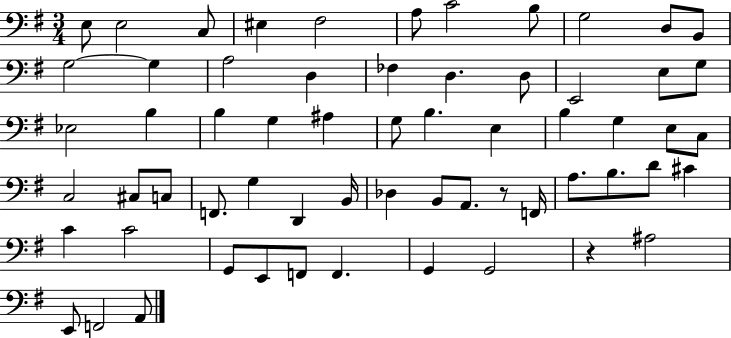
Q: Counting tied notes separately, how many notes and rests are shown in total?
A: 62